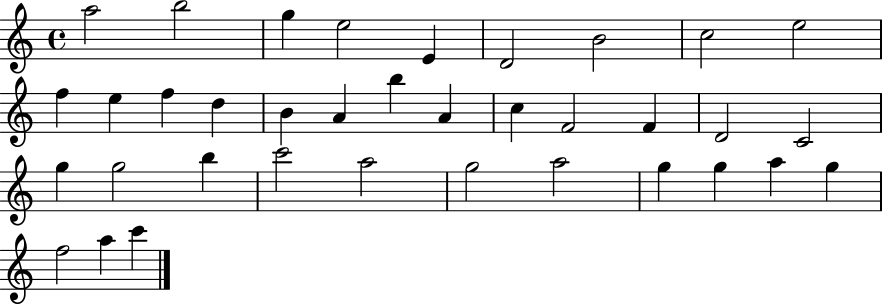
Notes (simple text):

A5/h B5/h G5/q E5/h E4/q D4/h B4/h C5/h E5/h F5/q E5/q F5/q D5/q B4/q A4/q B5/q A4/q C5/q F4/h F4/q D4/h C4/h G5/q G5/h B5/q C6/h A5/h G5/h A5/h G5/q G5/q A5/q G5/q F5/h A5/q C6/q